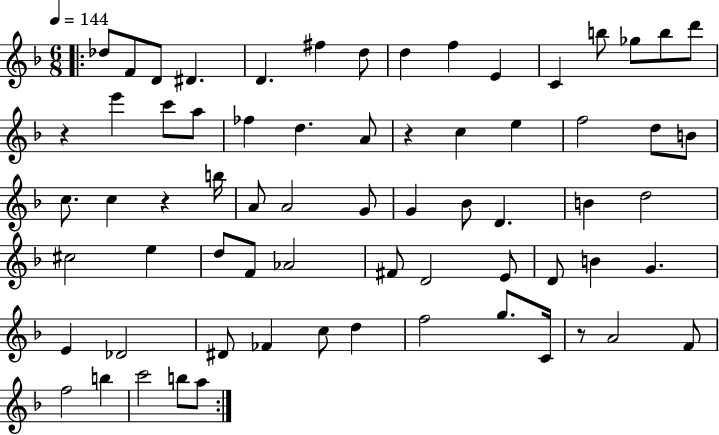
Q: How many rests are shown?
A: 4